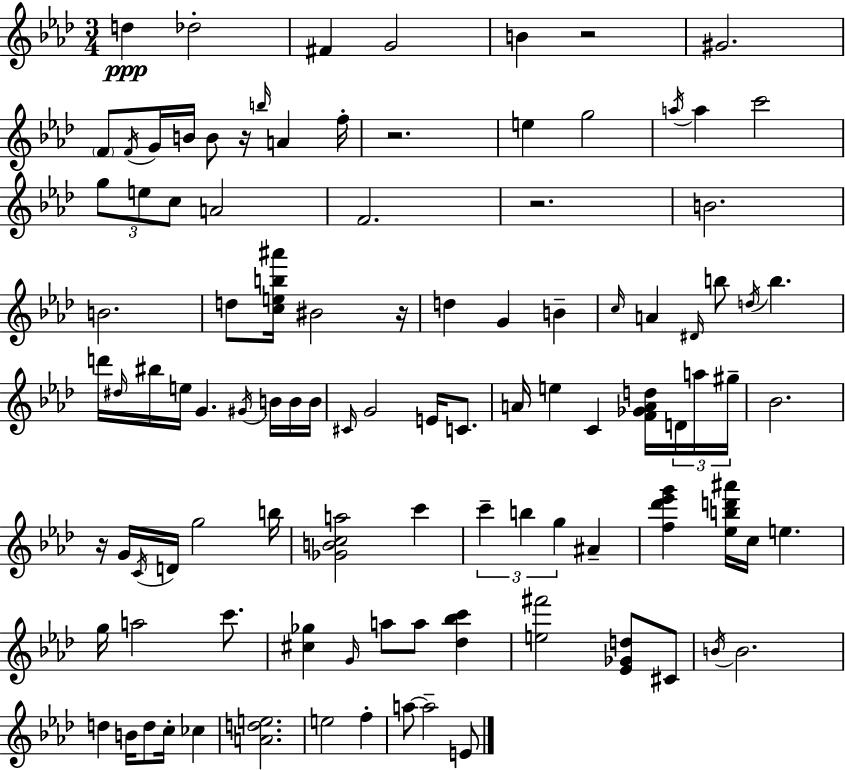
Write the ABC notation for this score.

X:1
T:
M:3/4
L:1/8
K:Ab
!ppp!=d2 ._d4 | ^F2 G4 | =B2 z4 | ^G6 |
F {/F/2} G/2 =B/2 =B z/2 {=b/2} =A2 .f/2 | z6 | =e2 g4 | {/=a/2} =a2 c'4 |
(3g =e c =A4 | F6 | z6 | =B6 |
=B6 | =d [c=e=b^a']/2 ^B4 z/2 | =d2 G2 !tenuto!=B2 | {c/2} =A2 {^D/2} =b {/=d/2} =b3 |
=d'/2 {^d/2} ^b/2 =e/2 G3 {/^G/2} =B/2 =B/2 =B/2 | {^C/2} G4 =E/2 =C3/2 | =A/2 =e2 C2 [F_G=A=d]/2 (3=D/2 =a/2 !tenuto!^g/2 | B6 |
z/2 G/2 {/C/2} =D/2 g4 =b/2 | [_G=Bc=a]4 c'2 | (3!tenuto!c'2 =b2 g2 !tenuto!^A2 | [fd'e'g']2 [e=b=d'^a']/2 c/2 =e3 |
g/2 =a4 c'3/2 | [^c_g]2 {=G/2} =a =a [db=c']2 | [=e^f']4 [_E_G=d] ^C | {/=B/2} =B6 |
=d2 =B/2 =d .c/2 _c2 | [=A=d=e]6 | =e4 .f2 | =a- !tenuto!=a4 =E |]